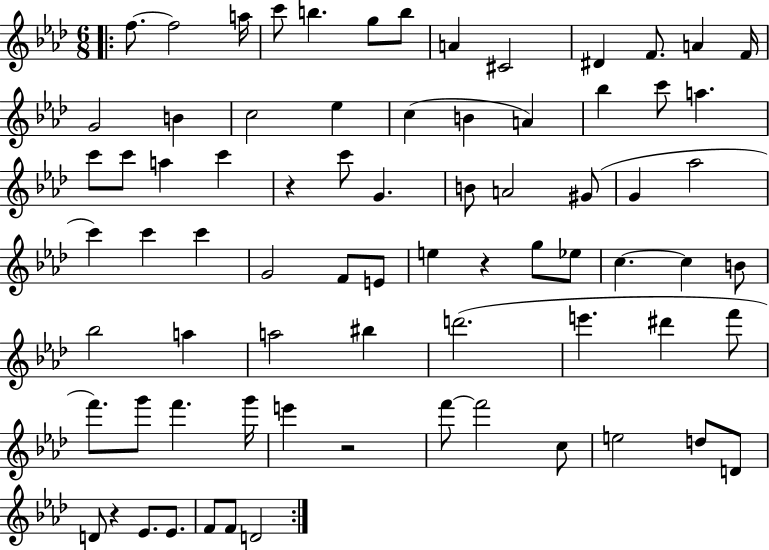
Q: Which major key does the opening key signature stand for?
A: Ab major